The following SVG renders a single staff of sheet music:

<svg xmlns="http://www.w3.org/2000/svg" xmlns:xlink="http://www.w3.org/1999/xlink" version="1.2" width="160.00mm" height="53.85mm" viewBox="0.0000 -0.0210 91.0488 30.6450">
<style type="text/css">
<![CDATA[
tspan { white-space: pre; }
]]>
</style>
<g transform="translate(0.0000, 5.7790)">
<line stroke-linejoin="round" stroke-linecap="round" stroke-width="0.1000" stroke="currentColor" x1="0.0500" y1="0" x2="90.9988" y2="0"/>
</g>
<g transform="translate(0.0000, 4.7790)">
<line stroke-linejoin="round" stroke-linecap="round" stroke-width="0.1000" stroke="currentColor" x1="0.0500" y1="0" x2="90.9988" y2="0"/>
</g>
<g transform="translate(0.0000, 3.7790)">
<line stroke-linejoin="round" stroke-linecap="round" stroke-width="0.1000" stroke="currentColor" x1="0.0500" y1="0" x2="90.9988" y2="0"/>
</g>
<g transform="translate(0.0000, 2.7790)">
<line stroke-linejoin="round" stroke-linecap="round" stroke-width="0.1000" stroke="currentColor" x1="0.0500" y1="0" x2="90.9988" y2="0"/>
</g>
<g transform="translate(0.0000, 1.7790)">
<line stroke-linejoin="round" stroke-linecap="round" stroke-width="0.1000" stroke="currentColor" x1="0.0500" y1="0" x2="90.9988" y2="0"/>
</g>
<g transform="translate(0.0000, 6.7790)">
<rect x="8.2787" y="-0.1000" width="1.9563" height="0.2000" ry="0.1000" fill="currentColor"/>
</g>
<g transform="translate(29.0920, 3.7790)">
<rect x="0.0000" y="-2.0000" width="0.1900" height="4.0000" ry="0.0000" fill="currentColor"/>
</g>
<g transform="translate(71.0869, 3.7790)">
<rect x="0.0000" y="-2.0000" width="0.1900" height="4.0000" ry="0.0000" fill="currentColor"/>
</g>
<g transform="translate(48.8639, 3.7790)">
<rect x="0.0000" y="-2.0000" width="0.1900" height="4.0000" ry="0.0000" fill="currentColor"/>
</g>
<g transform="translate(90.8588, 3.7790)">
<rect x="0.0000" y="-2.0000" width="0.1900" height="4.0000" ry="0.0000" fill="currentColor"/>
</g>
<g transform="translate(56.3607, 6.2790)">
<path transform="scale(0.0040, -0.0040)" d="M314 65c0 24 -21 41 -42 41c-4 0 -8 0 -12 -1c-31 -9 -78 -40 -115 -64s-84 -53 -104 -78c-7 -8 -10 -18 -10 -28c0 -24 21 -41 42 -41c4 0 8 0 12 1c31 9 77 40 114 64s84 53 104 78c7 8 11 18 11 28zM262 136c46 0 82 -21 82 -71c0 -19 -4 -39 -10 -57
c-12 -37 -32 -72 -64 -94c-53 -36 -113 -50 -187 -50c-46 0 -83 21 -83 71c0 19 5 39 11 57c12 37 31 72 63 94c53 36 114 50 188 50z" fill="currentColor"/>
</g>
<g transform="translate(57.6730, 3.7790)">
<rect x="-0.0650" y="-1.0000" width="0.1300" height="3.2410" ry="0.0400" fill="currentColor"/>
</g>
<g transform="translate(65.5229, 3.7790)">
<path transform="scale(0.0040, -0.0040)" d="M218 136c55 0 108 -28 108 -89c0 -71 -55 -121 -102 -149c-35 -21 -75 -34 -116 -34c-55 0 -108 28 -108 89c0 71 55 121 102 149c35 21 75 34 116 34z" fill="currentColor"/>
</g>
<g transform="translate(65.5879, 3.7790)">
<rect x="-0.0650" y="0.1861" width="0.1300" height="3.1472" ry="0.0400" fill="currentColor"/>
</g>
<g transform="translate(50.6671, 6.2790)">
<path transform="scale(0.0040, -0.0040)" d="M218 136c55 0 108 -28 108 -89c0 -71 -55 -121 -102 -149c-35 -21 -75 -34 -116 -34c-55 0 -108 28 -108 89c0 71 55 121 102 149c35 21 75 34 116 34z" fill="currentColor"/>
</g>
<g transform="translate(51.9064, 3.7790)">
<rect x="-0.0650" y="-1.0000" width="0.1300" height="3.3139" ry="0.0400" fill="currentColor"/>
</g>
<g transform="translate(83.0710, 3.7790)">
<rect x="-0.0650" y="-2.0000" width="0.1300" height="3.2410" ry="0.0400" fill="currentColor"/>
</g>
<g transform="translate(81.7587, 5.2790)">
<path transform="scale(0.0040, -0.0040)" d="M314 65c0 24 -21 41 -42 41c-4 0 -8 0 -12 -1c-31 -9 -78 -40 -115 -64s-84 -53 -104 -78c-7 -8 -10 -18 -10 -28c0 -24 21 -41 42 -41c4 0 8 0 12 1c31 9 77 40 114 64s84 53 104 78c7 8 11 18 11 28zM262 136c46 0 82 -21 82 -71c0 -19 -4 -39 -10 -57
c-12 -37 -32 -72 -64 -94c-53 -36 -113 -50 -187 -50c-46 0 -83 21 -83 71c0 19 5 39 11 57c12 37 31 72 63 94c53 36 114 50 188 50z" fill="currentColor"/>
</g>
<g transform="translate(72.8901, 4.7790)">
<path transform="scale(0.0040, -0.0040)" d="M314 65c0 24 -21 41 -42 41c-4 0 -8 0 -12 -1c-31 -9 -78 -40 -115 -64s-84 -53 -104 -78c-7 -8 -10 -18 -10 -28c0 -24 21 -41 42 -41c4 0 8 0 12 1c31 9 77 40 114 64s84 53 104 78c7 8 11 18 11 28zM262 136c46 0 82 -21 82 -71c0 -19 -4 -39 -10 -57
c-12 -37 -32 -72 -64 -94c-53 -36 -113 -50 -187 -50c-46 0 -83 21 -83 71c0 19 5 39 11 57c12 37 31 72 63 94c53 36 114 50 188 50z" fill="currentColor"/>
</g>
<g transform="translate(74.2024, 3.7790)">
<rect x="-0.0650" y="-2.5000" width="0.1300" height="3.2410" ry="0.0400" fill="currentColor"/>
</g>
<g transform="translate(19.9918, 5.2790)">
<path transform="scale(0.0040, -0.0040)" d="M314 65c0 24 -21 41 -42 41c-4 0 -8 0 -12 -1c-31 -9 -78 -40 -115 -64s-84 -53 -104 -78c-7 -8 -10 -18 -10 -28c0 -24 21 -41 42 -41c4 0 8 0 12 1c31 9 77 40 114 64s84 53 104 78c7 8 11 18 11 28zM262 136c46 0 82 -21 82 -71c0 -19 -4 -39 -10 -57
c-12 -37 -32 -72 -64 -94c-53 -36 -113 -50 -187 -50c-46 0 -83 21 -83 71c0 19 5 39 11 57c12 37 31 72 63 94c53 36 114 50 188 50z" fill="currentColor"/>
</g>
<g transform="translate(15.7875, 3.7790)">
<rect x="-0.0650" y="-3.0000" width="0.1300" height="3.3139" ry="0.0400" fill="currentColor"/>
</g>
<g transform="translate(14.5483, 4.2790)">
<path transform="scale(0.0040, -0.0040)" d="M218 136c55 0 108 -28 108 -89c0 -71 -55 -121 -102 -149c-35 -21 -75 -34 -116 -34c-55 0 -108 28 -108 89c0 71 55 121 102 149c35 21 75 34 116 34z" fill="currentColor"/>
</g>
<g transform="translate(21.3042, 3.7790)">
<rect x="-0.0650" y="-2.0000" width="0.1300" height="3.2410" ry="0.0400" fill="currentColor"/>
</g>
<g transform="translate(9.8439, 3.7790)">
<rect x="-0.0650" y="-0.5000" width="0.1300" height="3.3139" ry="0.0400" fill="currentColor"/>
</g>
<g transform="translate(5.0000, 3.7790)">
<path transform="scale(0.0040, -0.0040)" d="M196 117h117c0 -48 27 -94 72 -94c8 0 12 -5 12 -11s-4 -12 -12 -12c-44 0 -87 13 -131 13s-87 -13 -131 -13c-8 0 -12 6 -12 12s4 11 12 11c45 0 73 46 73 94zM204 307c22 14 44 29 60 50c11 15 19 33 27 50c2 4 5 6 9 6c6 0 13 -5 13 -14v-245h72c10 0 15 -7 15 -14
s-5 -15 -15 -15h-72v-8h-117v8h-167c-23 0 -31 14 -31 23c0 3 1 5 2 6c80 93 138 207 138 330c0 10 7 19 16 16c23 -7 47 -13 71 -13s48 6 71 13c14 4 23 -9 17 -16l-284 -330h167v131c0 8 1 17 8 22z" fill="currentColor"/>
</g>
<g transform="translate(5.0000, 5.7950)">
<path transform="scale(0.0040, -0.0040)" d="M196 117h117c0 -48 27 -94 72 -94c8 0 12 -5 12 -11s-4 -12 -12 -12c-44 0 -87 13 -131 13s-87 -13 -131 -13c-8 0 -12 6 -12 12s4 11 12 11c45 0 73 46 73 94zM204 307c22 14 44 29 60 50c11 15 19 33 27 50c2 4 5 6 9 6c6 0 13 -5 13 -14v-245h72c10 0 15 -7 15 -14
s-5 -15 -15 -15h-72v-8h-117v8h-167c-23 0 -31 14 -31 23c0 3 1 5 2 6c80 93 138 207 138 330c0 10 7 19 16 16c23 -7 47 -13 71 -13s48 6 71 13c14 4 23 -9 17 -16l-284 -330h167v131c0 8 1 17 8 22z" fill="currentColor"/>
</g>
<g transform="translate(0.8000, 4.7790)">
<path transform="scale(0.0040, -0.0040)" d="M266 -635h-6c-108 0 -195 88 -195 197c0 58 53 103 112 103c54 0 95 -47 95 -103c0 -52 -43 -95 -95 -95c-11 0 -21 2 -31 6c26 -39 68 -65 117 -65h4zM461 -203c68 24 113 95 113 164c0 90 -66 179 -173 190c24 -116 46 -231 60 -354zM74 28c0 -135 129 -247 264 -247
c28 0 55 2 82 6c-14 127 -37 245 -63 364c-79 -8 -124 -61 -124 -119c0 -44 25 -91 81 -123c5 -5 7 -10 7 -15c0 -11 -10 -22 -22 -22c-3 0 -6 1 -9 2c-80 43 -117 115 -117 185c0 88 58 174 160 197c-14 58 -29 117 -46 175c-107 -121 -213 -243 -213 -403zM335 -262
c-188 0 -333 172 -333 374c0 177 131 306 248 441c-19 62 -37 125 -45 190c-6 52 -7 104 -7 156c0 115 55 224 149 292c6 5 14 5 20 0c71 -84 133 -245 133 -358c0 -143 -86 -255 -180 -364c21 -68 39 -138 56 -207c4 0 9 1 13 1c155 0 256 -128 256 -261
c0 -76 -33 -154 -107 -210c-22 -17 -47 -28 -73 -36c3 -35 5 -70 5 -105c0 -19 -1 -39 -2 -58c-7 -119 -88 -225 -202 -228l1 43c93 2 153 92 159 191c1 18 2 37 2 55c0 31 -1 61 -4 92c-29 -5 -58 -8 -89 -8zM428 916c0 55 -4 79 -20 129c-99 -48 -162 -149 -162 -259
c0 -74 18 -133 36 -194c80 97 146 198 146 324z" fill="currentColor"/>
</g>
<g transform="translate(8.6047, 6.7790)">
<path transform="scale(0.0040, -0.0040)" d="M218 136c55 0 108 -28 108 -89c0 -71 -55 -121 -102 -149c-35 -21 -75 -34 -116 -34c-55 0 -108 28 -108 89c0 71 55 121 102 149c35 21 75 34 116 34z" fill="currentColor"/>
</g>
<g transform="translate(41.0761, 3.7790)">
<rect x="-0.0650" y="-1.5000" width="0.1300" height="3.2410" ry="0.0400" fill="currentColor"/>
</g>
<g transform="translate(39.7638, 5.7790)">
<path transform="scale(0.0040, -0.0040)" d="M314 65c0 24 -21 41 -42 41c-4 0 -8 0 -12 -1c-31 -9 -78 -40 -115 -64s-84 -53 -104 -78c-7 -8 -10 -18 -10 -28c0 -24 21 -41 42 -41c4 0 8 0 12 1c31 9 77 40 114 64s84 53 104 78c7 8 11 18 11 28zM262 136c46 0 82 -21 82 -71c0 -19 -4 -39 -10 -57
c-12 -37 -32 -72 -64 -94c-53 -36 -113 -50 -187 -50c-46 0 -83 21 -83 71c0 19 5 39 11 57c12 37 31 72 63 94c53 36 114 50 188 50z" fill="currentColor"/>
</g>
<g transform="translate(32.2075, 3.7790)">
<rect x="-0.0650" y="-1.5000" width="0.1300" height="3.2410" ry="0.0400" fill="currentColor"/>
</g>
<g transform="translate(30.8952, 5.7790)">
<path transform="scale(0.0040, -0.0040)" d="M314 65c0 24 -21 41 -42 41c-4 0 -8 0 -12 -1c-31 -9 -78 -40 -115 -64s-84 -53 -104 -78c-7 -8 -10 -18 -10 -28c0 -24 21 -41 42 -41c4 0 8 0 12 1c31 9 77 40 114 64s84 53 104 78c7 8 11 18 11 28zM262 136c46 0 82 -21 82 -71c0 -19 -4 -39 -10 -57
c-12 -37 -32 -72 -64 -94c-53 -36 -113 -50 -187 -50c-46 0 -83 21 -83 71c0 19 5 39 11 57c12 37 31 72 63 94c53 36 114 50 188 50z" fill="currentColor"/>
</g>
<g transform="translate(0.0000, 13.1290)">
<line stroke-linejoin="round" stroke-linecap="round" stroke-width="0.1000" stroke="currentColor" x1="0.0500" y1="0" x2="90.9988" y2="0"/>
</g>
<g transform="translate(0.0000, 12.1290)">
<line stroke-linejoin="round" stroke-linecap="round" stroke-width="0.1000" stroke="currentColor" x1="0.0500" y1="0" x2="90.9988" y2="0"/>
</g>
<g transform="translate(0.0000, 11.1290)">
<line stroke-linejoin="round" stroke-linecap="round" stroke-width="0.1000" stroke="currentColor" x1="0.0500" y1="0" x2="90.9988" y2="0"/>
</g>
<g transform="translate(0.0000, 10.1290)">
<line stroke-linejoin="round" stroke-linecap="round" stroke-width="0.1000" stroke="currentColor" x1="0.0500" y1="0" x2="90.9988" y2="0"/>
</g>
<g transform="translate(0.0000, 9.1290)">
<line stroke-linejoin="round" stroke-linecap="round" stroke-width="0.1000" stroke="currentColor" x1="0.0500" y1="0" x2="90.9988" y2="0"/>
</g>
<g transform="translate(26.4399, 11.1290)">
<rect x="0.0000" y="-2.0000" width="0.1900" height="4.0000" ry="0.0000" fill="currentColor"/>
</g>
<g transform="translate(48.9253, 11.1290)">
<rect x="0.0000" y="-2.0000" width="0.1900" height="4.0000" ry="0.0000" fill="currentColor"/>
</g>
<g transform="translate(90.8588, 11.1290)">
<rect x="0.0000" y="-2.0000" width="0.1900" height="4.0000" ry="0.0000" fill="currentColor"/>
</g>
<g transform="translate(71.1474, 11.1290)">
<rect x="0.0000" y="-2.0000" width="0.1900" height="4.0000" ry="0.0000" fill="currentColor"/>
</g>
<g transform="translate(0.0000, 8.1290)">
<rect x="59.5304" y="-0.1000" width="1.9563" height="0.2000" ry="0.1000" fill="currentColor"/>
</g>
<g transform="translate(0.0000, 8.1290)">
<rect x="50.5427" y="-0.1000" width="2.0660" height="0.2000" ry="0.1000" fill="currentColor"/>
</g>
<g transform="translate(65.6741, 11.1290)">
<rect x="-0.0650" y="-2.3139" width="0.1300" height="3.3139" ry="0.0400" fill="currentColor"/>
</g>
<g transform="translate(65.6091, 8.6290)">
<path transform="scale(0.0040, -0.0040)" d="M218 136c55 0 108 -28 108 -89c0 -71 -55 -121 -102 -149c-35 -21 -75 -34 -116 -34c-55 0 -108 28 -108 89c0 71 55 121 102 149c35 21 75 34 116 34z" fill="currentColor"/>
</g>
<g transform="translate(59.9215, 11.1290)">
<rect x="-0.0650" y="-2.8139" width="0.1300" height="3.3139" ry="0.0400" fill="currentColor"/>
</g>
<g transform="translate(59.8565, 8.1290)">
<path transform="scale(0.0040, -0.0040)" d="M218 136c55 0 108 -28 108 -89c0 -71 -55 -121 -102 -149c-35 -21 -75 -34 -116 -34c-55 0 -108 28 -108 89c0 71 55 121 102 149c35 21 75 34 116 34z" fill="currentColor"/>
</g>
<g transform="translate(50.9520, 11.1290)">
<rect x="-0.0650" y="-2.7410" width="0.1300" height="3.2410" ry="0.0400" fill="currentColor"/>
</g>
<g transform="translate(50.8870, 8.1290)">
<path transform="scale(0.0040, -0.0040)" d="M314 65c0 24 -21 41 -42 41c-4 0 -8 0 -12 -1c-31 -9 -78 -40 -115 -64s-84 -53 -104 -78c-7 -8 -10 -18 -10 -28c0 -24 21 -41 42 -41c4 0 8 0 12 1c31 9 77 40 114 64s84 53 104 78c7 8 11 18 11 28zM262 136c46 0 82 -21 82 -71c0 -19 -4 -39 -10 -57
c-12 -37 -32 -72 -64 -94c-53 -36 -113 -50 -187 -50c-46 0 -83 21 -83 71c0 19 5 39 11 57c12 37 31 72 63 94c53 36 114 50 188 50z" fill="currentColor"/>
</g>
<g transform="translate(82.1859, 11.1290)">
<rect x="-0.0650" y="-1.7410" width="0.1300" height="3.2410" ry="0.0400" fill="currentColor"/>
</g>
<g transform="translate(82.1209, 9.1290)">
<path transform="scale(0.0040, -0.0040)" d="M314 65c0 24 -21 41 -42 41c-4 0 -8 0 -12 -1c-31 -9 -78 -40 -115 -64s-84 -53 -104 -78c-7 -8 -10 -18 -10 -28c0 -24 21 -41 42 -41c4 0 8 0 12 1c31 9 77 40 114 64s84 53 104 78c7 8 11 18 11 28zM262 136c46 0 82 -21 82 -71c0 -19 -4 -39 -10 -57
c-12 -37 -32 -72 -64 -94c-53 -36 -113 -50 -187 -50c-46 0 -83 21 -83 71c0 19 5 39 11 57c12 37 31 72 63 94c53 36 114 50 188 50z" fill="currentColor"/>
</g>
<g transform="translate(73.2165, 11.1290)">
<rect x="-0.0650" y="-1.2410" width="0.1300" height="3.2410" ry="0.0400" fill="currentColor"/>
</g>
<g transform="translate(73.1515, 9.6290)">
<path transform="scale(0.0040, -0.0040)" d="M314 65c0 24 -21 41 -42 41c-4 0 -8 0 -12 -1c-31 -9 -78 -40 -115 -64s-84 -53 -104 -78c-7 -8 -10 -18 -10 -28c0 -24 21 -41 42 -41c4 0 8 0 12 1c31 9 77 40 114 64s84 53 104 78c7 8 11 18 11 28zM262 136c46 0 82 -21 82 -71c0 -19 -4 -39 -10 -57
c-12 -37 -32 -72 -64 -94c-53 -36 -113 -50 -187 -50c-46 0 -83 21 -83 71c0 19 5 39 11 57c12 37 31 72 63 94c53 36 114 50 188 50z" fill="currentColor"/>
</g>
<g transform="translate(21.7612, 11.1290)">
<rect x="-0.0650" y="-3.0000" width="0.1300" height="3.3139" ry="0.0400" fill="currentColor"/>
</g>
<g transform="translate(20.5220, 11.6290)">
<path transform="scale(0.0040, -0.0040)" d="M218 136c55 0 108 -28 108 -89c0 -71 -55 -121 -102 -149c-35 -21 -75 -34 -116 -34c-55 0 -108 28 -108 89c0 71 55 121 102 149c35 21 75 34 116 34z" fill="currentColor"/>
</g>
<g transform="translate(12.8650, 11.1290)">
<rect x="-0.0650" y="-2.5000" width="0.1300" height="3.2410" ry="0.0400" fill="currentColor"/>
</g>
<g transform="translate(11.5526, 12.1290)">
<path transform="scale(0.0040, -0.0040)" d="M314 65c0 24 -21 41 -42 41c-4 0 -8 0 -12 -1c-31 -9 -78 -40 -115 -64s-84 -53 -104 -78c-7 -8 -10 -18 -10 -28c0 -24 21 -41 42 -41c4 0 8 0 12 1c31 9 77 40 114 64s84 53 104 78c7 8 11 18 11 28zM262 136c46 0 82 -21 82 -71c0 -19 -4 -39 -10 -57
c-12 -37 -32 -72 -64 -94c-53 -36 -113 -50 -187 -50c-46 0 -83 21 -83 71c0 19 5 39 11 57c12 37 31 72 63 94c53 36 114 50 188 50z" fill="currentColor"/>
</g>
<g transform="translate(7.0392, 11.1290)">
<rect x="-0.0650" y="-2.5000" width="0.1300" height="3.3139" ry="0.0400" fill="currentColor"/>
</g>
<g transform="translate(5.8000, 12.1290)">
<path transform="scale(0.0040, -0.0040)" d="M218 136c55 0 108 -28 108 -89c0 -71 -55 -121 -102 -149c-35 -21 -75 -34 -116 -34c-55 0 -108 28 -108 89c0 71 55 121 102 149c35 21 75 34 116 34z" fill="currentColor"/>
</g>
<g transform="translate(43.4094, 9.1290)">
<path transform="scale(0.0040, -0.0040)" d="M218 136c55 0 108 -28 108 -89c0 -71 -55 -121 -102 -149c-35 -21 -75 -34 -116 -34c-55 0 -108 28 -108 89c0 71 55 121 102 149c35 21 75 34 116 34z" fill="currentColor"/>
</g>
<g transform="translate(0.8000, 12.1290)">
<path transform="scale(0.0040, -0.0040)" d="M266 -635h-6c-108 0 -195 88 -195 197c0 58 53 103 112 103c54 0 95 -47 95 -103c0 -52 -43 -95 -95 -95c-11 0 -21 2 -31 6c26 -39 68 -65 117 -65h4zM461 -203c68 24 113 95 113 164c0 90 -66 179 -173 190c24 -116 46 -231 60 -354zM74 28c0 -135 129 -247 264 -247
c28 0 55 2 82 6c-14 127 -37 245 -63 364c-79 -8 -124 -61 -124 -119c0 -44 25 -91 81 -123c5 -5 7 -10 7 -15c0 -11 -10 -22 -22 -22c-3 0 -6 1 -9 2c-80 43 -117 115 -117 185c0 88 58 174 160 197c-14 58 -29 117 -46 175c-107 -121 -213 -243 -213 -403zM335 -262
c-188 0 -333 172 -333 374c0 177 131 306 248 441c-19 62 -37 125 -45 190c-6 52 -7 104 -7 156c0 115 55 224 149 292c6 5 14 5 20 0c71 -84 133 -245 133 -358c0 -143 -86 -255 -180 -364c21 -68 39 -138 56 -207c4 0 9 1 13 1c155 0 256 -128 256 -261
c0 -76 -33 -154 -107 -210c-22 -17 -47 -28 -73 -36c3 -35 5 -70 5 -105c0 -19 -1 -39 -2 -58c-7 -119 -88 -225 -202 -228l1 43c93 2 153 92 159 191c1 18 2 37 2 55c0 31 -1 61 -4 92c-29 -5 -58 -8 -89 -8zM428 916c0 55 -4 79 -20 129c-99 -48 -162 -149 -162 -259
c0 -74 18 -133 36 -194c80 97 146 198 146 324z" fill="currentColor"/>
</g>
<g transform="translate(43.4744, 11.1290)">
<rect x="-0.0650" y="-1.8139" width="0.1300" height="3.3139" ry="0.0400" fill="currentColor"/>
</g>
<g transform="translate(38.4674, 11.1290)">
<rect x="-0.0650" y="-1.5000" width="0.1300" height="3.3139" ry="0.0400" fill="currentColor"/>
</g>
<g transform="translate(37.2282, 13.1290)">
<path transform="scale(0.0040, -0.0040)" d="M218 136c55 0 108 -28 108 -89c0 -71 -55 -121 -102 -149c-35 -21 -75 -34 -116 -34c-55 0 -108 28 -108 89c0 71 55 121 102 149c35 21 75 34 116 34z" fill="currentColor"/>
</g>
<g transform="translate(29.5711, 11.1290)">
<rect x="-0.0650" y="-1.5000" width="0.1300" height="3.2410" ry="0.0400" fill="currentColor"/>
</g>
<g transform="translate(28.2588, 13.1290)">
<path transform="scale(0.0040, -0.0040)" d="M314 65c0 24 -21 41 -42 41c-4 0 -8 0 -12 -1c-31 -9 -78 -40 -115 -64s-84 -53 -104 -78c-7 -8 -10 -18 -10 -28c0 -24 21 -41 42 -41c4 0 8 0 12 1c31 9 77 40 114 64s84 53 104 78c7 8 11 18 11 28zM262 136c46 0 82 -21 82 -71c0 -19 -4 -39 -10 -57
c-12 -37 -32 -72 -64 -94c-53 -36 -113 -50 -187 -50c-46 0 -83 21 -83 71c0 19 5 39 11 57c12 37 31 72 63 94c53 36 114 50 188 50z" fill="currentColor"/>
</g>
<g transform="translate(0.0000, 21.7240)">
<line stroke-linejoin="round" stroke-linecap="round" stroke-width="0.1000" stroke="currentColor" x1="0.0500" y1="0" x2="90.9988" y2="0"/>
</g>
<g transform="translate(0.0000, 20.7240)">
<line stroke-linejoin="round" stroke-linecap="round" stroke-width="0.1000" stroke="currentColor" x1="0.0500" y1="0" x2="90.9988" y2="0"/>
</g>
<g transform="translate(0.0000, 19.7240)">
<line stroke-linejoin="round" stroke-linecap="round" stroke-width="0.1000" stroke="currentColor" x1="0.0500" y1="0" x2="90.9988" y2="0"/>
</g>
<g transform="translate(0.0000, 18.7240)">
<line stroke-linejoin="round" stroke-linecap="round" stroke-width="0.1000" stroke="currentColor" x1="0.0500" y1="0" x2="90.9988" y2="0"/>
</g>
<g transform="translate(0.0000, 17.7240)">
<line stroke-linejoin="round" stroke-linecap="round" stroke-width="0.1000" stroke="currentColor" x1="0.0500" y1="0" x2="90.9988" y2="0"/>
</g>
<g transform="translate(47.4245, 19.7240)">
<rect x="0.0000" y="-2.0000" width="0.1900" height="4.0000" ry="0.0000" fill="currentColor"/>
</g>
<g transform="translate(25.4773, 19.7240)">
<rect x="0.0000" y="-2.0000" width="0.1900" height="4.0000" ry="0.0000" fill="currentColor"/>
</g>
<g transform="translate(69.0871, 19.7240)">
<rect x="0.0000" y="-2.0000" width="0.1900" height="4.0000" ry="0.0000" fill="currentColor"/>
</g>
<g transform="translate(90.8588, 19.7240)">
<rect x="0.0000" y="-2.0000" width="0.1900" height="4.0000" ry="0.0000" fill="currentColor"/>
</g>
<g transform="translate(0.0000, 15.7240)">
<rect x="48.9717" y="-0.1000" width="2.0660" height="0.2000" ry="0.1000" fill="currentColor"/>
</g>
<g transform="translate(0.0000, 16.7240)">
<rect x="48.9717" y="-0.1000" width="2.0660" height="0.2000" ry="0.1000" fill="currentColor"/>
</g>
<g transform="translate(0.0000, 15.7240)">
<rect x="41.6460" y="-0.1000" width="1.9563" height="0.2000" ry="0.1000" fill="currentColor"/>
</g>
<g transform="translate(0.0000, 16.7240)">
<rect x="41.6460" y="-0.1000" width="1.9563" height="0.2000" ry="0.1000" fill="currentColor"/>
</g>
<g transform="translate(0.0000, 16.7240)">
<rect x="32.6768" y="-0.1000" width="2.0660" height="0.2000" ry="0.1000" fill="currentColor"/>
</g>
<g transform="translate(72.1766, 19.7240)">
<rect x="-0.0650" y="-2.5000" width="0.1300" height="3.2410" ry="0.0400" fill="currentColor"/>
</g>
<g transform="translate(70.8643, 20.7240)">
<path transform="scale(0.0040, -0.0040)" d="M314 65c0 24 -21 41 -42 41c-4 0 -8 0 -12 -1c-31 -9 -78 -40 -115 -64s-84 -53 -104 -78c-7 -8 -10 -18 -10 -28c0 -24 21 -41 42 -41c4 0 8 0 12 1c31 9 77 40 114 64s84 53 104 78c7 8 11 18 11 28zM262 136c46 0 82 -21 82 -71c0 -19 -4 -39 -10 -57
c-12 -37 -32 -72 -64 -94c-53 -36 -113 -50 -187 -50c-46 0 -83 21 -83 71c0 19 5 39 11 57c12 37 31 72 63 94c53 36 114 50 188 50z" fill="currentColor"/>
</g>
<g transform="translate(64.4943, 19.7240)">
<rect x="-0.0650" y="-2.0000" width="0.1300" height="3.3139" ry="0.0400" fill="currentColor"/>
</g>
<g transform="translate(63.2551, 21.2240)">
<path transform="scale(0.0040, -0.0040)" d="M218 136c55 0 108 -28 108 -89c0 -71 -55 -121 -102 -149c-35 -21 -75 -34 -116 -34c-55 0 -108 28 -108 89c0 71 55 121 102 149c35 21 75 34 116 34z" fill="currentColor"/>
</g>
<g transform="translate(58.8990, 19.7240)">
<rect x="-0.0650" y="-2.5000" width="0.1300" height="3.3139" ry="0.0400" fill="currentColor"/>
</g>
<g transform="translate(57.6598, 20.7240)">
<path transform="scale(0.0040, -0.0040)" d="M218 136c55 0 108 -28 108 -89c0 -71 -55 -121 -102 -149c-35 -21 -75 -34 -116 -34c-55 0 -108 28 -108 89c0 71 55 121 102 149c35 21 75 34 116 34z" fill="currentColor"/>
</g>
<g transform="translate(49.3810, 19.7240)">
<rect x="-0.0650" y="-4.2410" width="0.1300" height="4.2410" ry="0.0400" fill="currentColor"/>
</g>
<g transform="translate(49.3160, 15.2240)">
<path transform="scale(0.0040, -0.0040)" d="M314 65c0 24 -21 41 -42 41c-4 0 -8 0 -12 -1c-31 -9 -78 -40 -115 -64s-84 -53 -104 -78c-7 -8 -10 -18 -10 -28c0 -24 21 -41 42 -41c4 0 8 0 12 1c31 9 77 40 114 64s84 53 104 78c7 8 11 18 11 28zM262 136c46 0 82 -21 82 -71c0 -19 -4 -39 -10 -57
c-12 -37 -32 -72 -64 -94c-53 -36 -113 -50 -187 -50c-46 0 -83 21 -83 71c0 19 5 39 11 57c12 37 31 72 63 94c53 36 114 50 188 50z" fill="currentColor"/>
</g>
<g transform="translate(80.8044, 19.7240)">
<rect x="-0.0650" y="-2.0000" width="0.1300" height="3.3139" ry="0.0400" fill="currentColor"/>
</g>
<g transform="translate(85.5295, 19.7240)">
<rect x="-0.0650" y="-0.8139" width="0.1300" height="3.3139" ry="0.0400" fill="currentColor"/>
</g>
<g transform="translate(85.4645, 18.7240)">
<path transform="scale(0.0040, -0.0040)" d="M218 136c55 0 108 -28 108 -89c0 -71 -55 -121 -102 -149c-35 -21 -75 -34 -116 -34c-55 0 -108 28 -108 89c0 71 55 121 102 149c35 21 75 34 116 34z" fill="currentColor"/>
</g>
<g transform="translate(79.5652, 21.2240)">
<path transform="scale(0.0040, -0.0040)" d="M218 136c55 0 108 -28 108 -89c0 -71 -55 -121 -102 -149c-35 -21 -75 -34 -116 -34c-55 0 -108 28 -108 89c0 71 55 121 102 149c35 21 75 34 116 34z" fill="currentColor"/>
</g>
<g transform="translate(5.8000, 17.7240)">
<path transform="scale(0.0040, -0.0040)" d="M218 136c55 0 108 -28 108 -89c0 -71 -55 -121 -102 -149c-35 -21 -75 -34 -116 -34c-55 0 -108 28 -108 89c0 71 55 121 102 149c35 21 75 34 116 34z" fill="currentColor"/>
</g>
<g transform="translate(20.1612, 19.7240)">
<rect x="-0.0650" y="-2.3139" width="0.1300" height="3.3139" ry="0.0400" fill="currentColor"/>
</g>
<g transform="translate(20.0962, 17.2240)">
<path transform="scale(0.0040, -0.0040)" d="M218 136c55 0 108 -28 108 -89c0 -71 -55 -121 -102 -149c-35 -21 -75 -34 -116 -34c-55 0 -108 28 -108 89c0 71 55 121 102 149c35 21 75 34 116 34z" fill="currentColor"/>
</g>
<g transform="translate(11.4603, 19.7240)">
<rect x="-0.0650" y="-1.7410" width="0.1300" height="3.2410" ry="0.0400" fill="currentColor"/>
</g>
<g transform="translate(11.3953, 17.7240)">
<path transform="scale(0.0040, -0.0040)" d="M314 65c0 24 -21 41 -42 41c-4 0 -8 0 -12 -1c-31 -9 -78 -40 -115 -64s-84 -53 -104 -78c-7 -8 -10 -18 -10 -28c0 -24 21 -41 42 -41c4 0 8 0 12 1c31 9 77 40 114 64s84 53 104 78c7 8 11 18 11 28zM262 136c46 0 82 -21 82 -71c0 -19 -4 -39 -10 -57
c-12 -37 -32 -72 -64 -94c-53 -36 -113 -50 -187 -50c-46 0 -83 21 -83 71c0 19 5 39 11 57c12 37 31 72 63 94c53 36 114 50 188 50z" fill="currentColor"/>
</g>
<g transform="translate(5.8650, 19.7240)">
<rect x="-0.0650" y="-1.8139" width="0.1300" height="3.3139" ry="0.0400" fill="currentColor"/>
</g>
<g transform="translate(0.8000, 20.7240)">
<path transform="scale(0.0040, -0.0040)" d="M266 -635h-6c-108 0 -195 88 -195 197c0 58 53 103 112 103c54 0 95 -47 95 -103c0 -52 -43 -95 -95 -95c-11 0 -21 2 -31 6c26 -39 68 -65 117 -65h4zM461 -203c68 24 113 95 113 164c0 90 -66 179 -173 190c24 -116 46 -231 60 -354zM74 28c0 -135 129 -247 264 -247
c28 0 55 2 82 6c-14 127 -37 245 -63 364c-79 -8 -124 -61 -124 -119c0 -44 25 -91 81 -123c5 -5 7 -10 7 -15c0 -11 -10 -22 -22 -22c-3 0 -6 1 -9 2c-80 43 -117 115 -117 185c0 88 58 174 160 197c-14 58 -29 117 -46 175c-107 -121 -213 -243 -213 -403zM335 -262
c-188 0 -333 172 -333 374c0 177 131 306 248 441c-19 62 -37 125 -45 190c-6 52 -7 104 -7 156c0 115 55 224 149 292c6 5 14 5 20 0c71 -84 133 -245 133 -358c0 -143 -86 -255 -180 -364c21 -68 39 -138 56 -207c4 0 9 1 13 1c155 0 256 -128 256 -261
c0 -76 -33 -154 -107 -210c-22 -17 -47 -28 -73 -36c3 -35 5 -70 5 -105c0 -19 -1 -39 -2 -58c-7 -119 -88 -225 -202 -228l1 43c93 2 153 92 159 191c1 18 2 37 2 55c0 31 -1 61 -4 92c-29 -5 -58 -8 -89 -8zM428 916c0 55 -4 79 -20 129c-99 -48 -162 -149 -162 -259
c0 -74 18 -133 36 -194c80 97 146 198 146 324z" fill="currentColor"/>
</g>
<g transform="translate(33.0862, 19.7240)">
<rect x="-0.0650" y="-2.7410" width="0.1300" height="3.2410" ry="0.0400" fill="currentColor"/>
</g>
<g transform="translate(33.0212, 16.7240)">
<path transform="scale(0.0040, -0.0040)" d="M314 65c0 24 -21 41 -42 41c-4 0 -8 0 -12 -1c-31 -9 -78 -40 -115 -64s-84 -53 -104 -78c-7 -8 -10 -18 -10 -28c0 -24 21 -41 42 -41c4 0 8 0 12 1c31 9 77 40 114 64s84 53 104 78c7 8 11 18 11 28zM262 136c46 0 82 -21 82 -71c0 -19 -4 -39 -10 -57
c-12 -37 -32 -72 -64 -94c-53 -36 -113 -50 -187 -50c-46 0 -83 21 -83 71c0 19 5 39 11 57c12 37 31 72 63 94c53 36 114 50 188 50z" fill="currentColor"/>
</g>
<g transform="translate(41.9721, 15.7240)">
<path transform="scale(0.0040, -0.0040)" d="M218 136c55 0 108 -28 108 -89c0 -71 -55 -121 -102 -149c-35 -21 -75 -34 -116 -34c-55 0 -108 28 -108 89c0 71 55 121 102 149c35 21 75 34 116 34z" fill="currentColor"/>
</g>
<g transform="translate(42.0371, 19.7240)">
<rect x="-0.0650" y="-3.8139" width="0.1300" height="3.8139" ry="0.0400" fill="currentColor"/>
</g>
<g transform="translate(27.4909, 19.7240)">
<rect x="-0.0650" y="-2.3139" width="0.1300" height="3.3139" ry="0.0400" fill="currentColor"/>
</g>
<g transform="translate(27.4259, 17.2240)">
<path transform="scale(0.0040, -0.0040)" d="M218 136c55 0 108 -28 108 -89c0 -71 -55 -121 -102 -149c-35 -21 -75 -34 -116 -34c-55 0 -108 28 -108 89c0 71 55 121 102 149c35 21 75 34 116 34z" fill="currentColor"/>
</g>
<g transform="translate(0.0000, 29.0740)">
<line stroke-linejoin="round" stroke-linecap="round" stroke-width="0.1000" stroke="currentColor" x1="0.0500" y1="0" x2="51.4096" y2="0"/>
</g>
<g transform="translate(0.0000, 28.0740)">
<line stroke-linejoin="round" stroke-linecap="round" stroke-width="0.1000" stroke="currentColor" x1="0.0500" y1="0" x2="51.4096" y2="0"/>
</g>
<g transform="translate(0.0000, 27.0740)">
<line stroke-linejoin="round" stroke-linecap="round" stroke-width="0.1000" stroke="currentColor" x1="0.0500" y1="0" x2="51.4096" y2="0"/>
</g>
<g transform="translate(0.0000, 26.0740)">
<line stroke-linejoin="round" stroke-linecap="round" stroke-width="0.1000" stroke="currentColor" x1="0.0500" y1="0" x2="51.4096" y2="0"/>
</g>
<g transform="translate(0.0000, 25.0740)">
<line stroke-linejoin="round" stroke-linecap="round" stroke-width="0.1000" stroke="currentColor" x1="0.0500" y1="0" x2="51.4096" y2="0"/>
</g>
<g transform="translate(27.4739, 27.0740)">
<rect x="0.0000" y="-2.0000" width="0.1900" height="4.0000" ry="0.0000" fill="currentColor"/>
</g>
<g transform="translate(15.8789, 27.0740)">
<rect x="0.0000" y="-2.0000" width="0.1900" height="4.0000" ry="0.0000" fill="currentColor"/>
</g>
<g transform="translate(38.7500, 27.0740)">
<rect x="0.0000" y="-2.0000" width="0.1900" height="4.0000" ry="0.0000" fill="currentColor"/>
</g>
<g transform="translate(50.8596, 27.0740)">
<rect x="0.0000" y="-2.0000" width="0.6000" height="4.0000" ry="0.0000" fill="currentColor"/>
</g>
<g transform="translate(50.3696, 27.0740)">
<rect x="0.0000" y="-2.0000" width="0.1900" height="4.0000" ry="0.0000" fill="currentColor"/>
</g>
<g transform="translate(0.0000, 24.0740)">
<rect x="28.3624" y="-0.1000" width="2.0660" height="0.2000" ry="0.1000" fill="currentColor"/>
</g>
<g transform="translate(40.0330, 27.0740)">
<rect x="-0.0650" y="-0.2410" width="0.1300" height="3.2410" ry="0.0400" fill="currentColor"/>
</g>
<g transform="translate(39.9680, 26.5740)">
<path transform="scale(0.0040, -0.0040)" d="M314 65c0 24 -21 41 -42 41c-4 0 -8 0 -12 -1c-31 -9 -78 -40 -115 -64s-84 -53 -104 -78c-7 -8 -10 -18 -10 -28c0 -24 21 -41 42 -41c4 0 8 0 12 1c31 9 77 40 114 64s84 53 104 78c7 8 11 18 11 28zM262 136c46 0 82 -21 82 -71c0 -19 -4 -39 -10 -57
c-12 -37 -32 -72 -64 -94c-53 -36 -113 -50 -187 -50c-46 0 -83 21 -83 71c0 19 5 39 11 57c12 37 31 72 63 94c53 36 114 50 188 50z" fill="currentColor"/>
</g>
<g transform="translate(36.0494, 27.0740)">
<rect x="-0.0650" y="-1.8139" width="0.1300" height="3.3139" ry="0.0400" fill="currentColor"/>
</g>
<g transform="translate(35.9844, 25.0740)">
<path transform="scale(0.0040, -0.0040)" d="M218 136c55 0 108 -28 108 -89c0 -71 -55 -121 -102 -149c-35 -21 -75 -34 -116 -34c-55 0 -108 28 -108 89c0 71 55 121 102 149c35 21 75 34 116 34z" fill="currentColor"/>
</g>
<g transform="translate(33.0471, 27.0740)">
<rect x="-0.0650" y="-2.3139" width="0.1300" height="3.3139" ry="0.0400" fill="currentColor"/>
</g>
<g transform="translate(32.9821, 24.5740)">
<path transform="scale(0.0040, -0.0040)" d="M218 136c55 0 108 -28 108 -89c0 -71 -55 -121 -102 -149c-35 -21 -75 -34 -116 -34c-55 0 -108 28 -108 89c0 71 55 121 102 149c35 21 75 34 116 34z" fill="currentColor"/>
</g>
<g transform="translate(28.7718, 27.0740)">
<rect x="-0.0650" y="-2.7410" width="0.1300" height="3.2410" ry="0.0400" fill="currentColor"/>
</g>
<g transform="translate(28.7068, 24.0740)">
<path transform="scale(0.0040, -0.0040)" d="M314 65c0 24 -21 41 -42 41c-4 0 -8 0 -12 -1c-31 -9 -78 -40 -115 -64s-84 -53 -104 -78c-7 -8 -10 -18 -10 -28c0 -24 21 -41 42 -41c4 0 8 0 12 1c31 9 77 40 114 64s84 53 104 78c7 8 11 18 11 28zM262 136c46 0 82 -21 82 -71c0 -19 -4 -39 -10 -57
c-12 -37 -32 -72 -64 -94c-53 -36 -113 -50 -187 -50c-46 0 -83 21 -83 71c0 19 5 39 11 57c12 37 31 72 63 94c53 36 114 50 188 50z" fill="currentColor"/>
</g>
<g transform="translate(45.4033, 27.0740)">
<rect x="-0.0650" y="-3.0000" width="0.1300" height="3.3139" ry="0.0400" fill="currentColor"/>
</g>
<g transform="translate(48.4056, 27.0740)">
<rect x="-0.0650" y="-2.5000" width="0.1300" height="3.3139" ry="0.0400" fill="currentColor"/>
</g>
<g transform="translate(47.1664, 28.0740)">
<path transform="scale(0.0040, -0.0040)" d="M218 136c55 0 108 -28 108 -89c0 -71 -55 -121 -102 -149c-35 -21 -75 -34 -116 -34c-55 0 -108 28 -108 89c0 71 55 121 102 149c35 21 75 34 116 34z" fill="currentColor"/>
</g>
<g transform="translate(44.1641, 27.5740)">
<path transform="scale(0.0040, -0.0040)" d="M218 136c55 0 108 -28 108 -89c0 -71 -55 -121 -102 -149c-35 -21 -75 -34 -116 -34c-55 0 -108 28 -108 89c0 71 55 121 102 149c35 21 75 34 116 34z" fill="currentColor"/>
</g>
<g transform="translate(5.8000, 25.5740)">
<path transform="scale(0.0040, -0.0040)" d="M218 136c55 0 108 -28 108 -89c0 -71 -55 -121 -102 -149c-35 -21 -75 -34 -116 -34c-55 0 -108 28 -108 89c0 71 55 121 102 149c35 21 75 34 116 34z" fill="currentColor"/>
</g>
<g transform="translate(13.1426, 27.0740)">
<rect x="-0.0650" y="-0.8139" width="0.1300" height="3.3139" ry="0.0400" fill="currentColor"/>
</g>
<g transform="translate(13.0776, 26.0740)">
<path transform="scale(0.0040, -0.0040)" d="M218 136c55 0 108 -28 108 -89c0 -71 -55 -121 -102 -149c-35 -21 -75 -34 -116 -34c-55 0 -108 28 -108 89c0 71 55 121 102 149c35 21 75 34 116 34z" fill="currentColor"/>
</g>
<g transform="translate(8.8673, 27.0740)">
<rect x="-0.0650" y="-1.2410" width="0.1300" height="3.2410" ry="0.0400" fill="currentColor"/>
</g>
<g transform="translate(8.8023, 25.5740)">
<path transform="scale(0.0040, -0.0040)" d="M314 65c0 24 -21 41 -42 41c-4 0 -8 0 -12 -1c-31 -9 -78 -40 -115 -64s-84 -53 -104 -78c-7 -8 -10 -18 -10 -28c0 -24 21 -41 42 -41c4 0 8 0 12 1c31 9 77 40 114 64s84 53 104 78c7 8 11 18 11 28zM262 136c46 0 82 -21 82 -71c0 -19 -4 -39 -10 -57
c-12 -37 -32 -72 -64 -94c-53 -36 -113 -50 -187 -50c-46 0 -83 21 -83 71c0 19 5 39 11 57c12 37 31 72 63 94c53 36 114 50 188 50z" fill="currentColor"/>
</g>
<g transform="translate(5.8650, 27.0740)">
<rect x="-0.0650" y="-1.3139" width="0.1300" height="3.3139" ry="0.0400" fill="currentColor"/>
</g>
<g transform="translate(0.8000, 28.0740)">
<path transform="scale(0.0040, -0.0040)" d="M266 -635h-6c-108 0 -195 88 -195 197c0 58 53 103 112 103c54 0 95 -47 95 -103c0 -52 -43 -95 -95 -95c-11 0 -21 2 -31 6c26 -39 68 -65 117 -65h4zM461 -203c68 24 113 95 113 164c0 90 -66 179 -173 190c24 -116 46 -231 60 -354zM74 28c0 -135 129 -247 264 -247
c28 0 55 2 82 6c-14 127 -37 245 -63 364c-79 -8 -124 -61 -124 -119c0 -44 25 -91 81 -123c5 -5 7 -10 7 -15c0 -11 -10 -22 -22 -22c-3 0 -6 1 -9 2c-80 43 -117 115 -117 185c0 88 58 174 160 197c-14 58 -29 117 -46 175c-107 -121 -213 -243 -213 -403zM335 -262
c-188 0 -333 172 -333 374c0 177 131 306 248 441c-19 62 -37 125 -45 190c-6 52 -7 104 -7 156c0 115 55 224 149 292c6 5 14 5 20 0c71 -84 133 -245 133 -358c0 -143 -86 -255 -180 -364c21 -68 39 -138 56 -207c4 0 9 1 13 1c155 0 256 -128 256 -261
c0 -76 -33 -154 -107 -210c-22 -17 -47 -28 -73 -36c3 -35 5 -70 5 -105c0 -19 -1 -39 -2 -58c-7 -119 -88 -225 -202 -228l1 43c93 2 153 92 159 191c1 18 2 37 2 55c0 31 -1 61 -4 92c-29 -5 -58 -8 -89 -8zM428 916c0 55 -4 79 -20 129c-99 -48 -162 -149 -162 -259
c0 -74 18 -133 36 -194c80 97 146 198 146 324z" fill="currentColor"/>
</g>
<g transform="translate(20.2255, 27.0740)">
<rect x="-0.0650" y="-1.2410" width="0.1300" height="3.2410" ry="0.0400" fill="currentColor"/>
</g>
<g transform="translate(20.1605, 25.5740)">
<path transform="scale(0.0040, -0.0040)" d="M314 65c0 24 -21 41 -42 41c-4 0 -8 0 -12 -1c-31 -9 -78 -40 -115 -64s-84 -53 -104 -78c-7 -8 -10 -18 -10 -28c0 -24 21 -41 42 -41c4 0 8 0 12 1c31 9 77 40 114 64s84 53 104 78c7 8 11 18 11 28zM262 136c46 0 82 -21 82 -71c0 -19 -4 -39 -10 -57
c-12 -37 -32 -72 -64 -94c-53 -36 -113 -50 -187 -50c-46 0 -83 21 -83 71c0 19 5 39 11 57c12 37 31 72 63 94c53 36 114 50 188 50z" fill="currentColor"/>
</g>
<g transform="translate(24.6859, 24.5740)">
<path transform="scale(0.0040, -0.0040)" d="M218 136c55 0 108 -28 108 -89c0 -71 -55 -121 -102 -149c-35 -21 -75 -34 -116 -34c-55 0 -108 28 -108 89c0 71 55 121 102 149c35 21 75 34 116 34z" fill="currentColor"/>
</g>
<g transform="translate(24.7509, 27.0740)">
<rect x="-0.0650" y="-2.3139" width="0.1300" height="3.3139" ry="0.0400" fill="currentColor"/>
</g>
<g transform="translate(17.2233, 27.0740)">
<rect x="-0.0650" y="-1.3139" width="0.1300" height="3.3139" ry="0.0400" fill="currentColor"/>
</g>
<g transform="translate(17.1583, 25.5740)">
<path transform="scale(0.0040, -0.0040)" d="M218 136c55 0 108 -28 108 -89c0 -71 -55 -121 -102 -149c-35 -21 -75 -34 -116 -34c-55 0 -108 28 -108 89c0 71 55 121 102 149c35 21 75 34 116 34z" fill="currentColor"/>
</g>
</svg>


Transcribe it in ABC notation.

X:1
T:
M:4/4
L:1/8
K:C
C2 A2 F4 | E4 E4 | D2 D4 B2 | G4 F4 |
G2 G4 A2 | E4 E2 f2 | a4 a2 g2 | e4 f4 |
f2 f4 g2 | g2 a4 c'2 | d'4 G2 F2 | G4 F2 d2 |
e2 e4 d2 | e2 e4 g2 | a4 g2 f2 | c4 A2 G2 |]